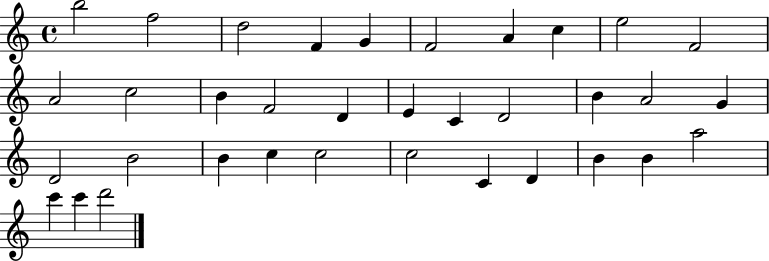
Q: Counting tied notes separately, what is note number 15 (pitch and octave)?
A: D4